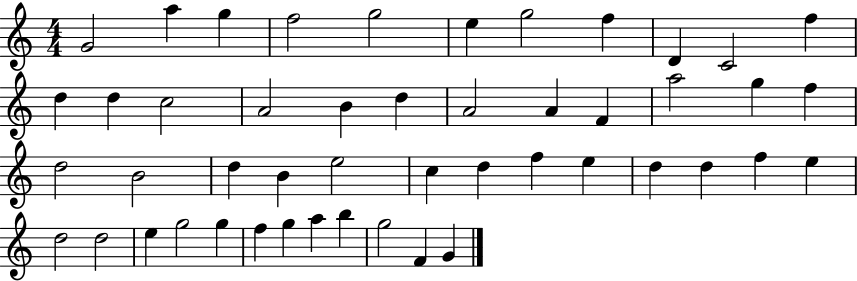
X:1
T:
M:4/4
L:1/8
K:C
G4 a2 g2 | f4 g4 | e2 g4 f2 | D2 C4 f2 |
d2 d2 c4 | A4 B2 d2 | A4 A2 F2 | a4 g2 f2 |
d4 B4 | d2 B2 e4 | c2 d2 f2 e2 | d2 d2 f2 e2 |
d4 d4 | e2 g4 g2 | f2 g2 a2 b2 | g4 F2 G2 |]